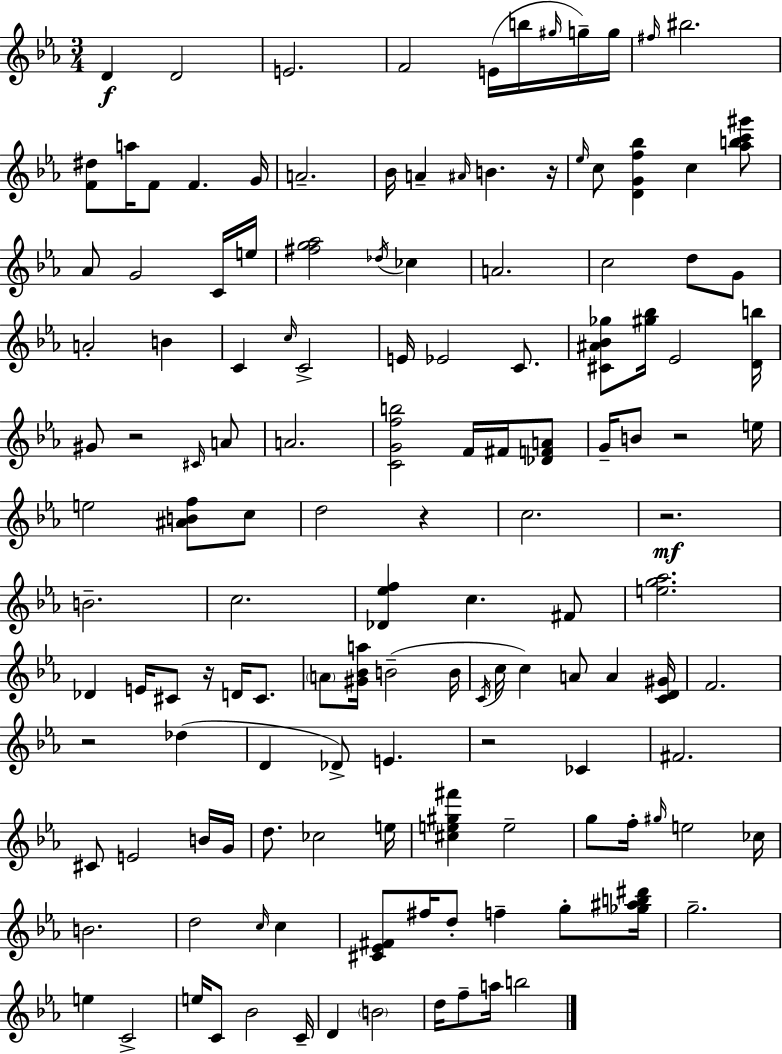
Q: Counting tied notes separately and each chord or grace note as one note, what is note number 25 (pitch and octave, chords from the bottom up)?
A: C5